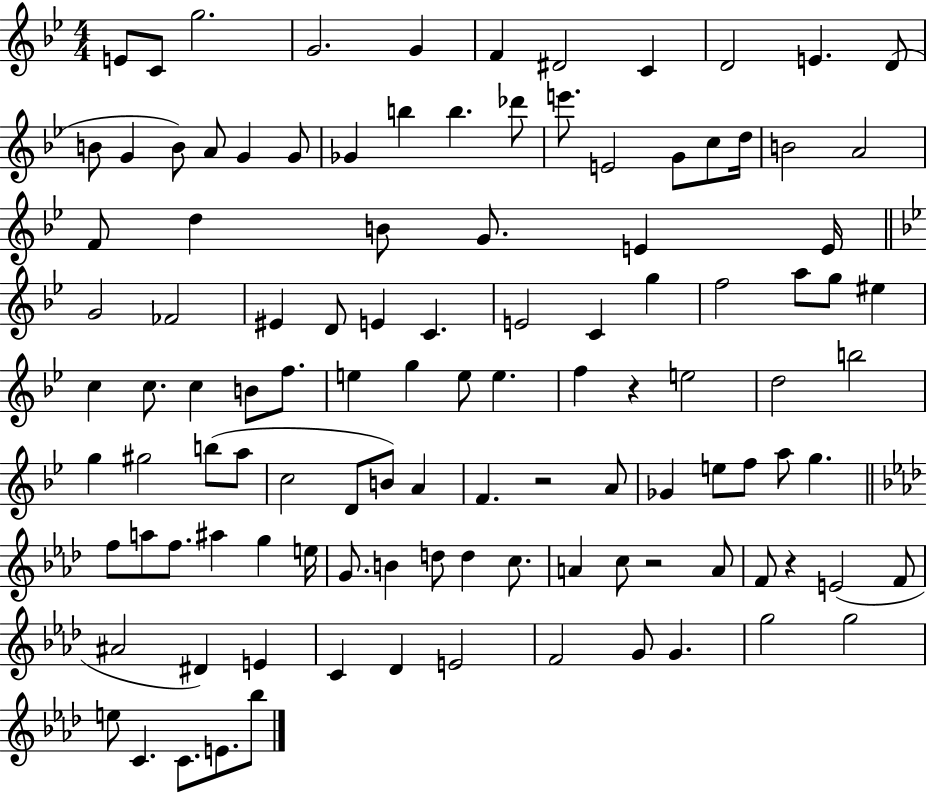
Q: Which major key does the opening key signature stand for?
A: Bb major